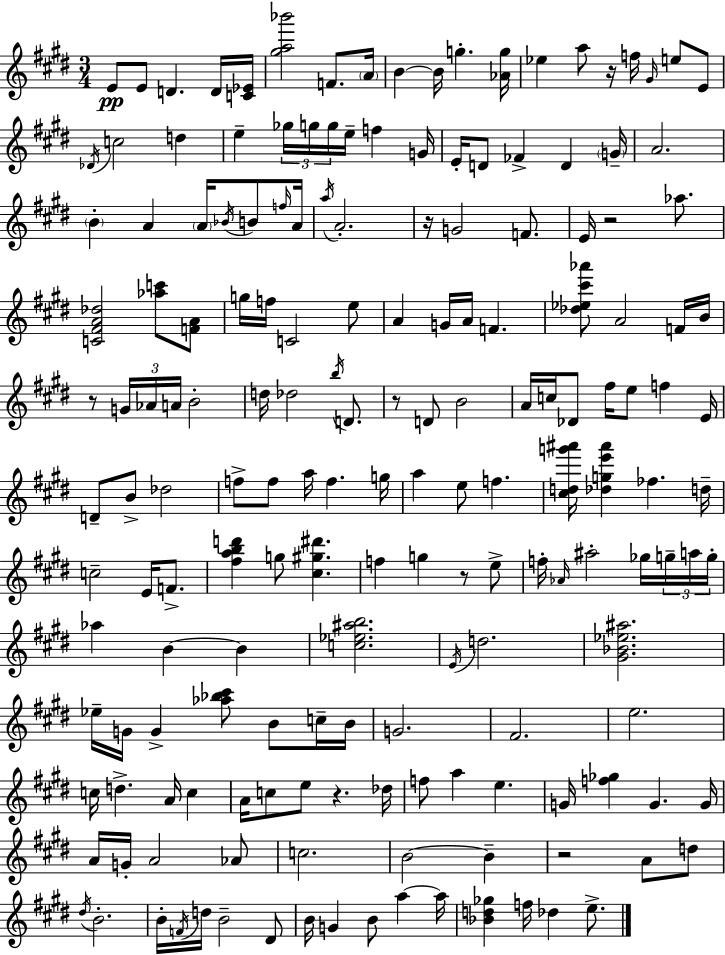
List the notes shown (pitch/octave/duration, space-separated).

E4/e E4/e D4/q. D4/s [C4,Eb4]/s [G#5,A5,Bb6]/h F4/e. A4/s B4/q B4/s G5/q. [Ab4,G5]/s Eb5/q A5/e R/s F5/s {G#4/s} E5/e E4/e {Db4/s} C5/h D5/q E5/q 3(Gb5/s G5/s G5/s) E5/s F5/q G4/s E4/s D4/e Fb4/q D4/q G4/s A4/h. B4/q A4/q A4/s {Bb4/s} B4/e {F5/s} A4/s {A5/s} A4/h. R/s G4/h F4/e. E4/s R/h Ab5/e. [C4,F#4,A4,Db5]/h [Ab5,C6]/e [F4,A4]/e G5/s F5/s C4/h E5/e A4/q G4/s A4/s F4/q. [Db5,Eb5,C#6,Ab6]/e A4/h F4/s B4/s R/e 3(G4/s Ab4/s A4/s) B4/h D5/s Db5/h {B5/s} D4/e. R/e D4/e B4/h A4/s C5/s Db4/e F#5/s E5/e F5/q E4/s D4/e B4/e Db5/h F5/e F5/e A5/s F5/q. G5/s A5/q E5/e F5/q. [C#5,D5,G6,A#6]/s [Db5,G5,E6,A#6]/q Fb5/q. D5/s C5/h E4/s F4/e. [F#5,A5,B5,D6]/q G5/e [C#5,G#5,D#6]/q. F5/q G5/q R/e E5/e F5/s {Ab4/s} A#5/h Gb5/s 3(G5/s A5/s G5/s) Ab5/q B4/q B4/q [C5,Eb5,A#5,B5]/h. {E4/s} D5/h. [G#4,Bb4,Eb5,A#5]/h. Eb5/s G4/s G4/q [Ab5,Bb5,C#6]/e B4/e C5/s B4/s G4/h. F#4/h. E5/h. C5/s D5/q. A4/s C5/q A4/s C5/e E5/e R/q. Db5/s F5/e A5/q E5/q. G4/s [F5,Gb5]/q G4/q. G4/s A4/s G4/s A4/h Ab4/e C5/h. B4/h B4/q R/h A4/e D5/e {D#5/s} B4/h. B4/s {F4/s} D5/s B4/h D#4/e B4/s G4/q B4/e A5/q A5/s [Bb4,D5,Gb5]/q F5/s Db5/q E5/e.